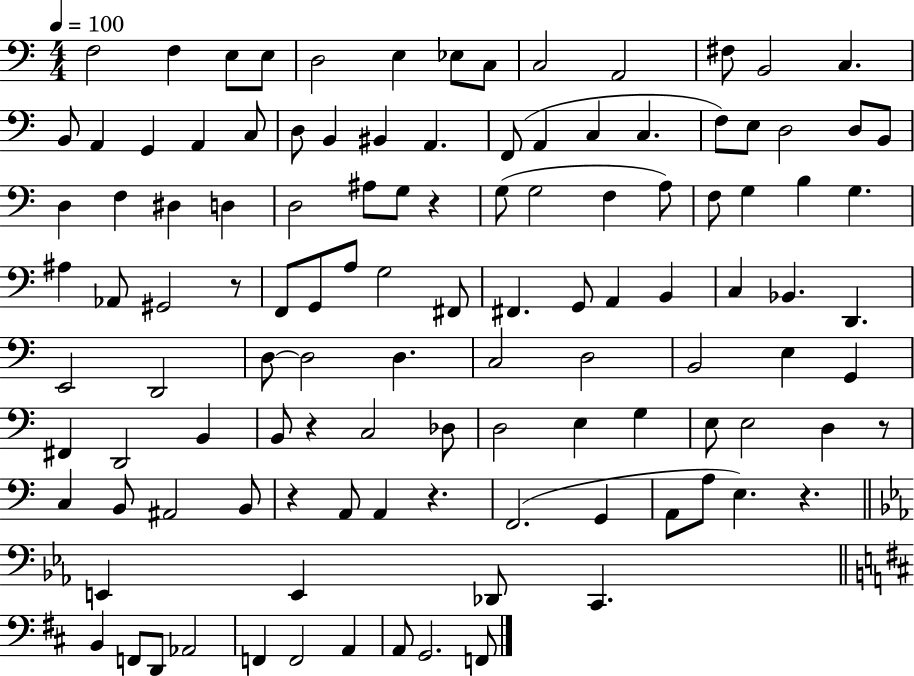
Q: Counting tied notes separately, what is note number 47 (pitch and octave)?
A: A#3